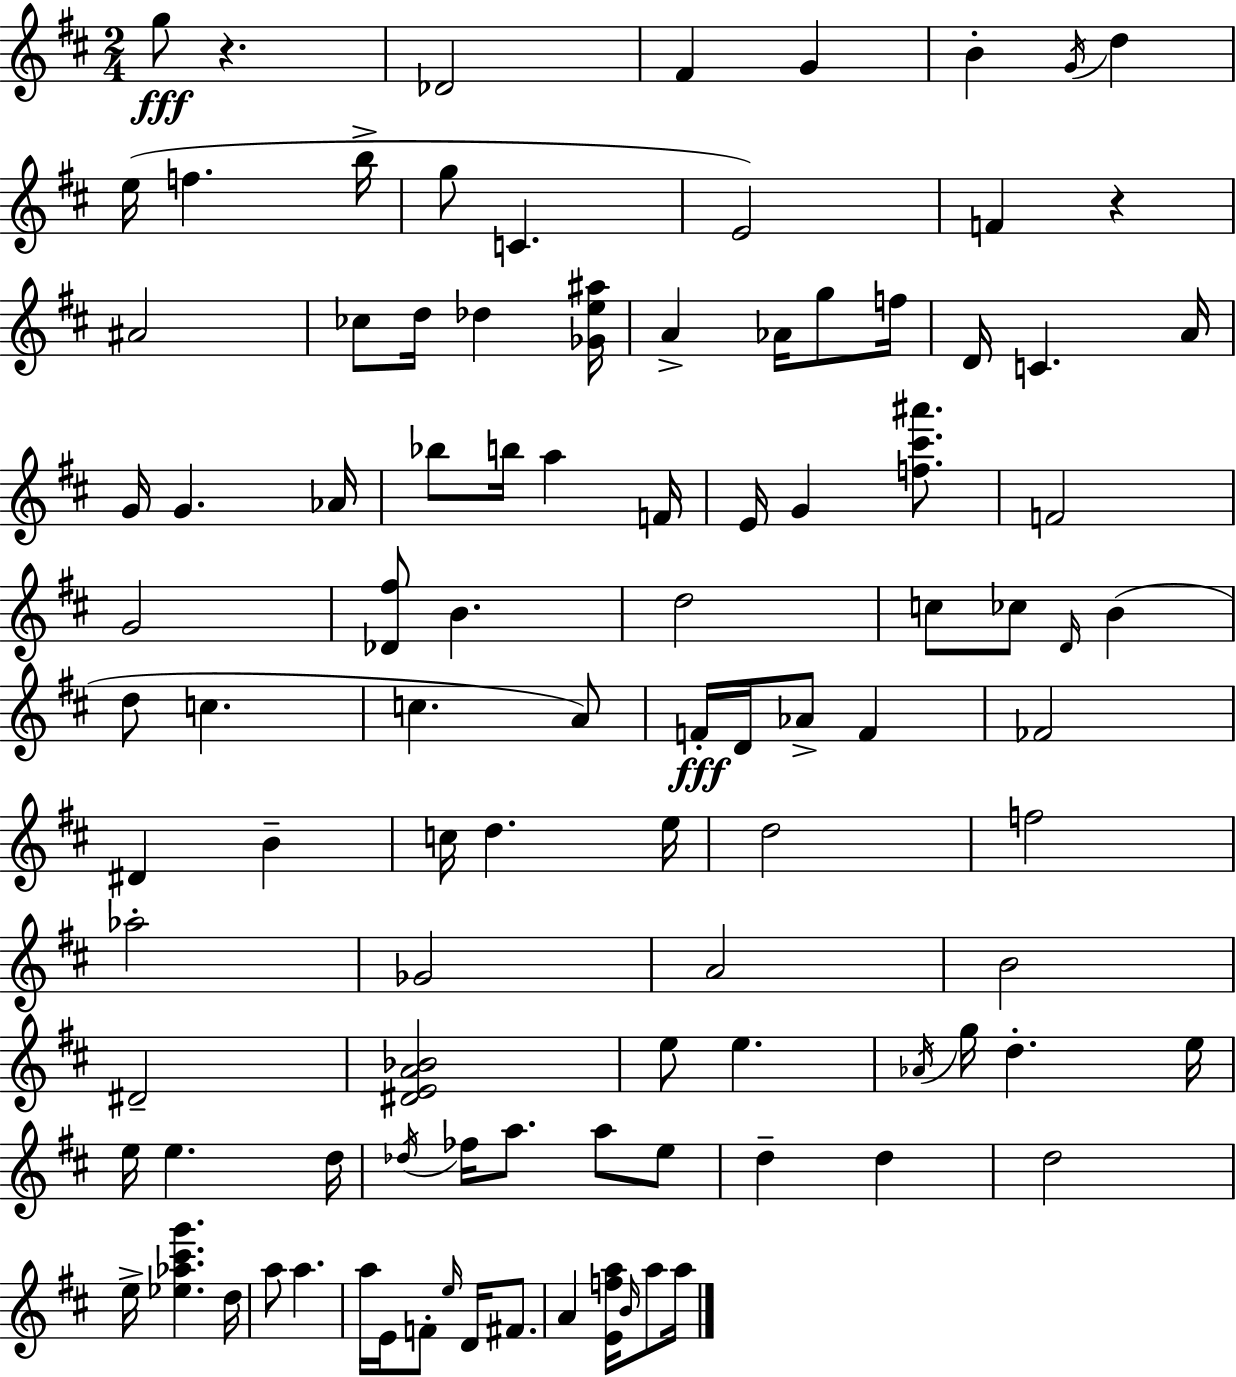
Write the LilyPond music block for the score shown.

{
  \clef treble
  \numericTimeSignature
  \time 2/4
  \key d \major
  g''8\fff r4. | des'2 | fis'4 g'4 | b'4-. \acciaccatura { g'16 } d''4 | \break e''16( f''4. b''16-> | g''8 c'4. | e'2) | f'4 r4 | \break ais'2 | ces''8 d''16 des''4 <ges' e'' ais''>16 | a'4-> aes'16 g''8 f''16 | d'16 c'4. a'16 | \break g'16 g'4. aes'16 | bes''8 b''16 a''4 f'16 | e'16 g'4 <f'' cis''' ais'''>8. | f'2 | \break g'2 | <des' fis''>8 b'4. | d''2 | c''8 ces''8 \grace { d'16 }( b'4 | \break d''8 c''4. | c''4. a'8) | f'16-.\fff d'16 aes'8-> f'4 | fes'2 | \break dis'4 b'4-- | c''16 d''4. e''16 | d''2 | f''2 | \break aes''2-. | ges'2 | a'2 | b'2 | \break dis'2-- | <dis' e' a' bes'>2 | e''8 e''4. | \acciaccatura { aes'16 } g''16 d''4.-. e''16 | \break e''16 e''4. d''16 | \acciaccatura { des''16 } fes''16 a''8. a''8 e''8 | d''4-- d''4 | d''2 | \break e''16-> <ees'' aes'' cis''' g'''>4. d''16 | a''8 a''4. | a''16 e'16 f'8-. \grace { e''16 } d'16 fis'8. | a'4 <e' f'' a''>16 \grace { b'16 } a''8 a''16 | \break \bar "|."
}